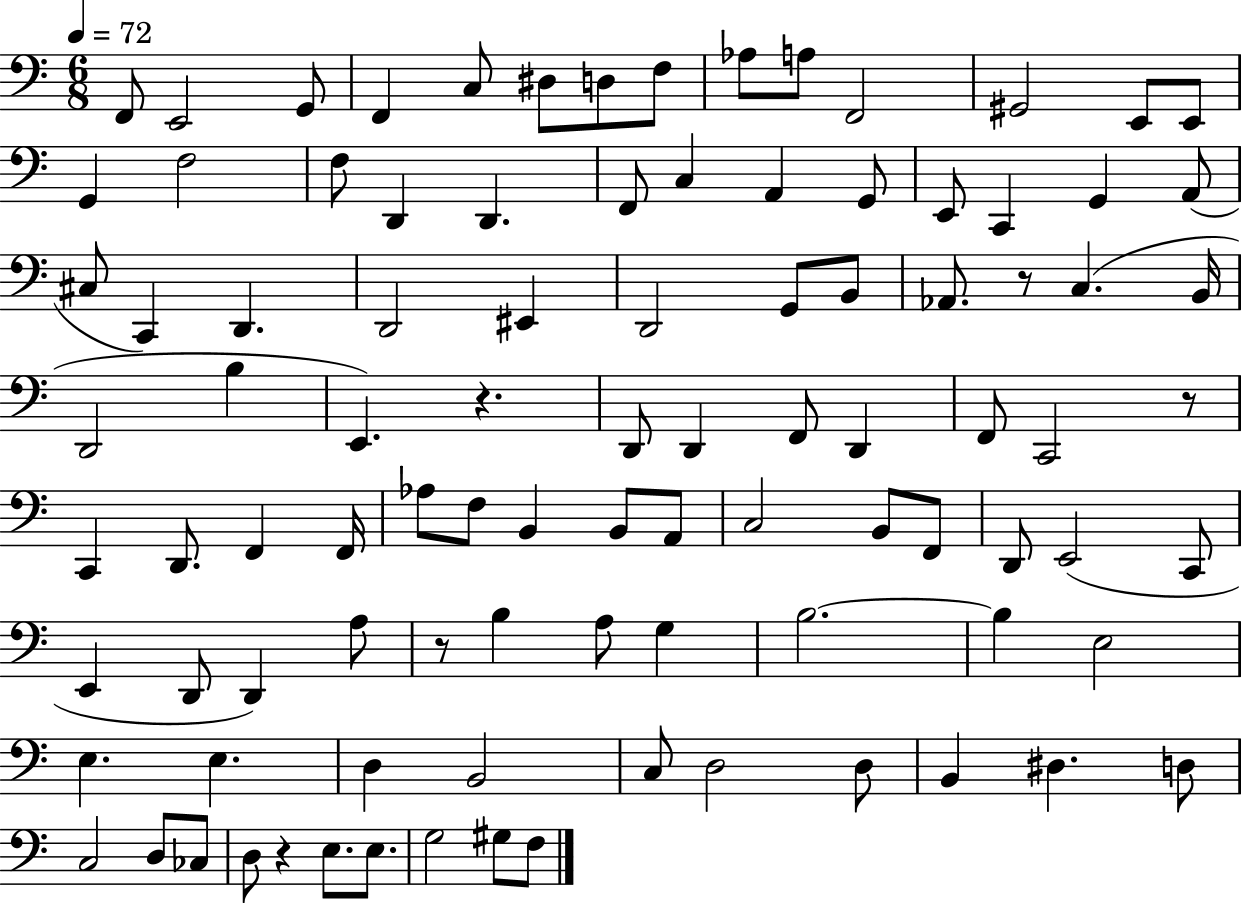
{
  \clef bass
  \numericTimeSignature
  \time 6/8
  \key c \major
  \tempo 4 = 72
  f,8 e,2 g,8 | f,4 c8 dis8 d8 f8 | aes8 a8 f,2 | gis,2 e,8 e,8 | \break g,4 f2 | f8 d,4 d,4. | f,8 c4 a,4 g,8 | e,8 c,4 g,4 a,8( | \break cis8 c,4) d,4. | d,2 eis,4 | d,2 g,8 b,8 | aes,8. r8 c4.( b,16 | \break d,2 b4 | e,4.) r4. | d,8 d,4 f,8 d,4 | f,8 c,2 r8 | \break c,4 d,8. f,4 f,16 | aes8 f8 b,4 b,8 a,8 | c2 b,8 f,8 | d,8 e,2( c,8 | \break e,4 d,8 d,4) a8 | r8 b4 a8 g4 | b2.~ | b4 e2 | \break e4. e4. | d4 b,2 | c8 d2 d8 | b,4 dis4. d8 | \break c2 d8 ces8 | d8 r4 e8. e8. | g2 gis8 f8 | \bar "|."
}